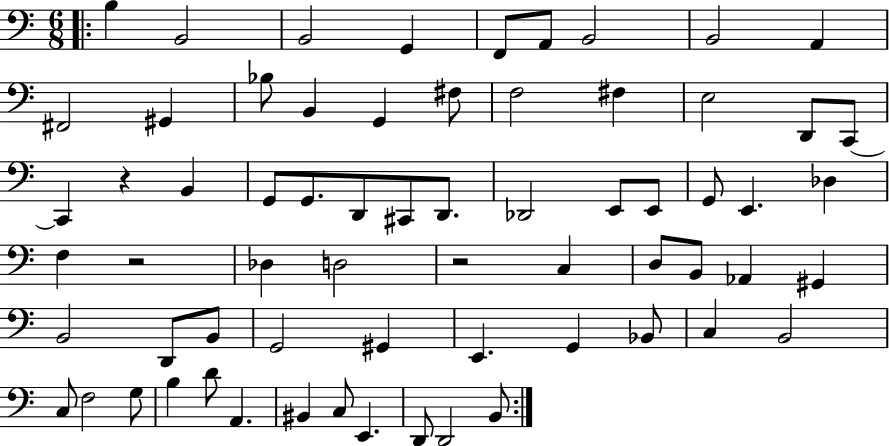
{
  \clef bass
  \numericTimeSignature
  \time 6/8
  \key c \major
  \repeat volta 2 { \bar ".|:" b4 b,2 | b,2 g,4 | f,8 a,8 b,2 | b,2 a,4 | \break fis,2 gis,4 | bes8 b,4 g,4 fis8 | f2 fis4 | e2 d,8 c,8~ | \break c,4 r4 b,4 | g,8 g,8. d,8 cis,8 d,8. | des,2 e,8 e,8 | g,8 e,4. des4 | \break f4 r2 | des4 d2 | r2 c4 | d8 b,8 aes,4 gis,4 | \break b,2 d,8 b,8 | g,2 gis,4 | e,4. g,4 bes,8 | c4 b,2 | \break c8 f2 g8 | b4 d'8 a,4. | bis,4 c8 e,4. | d,8 d,2 b,8 | \break }
}